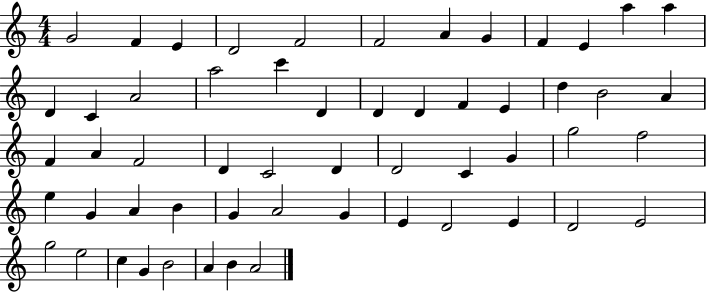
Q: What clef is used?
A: treble